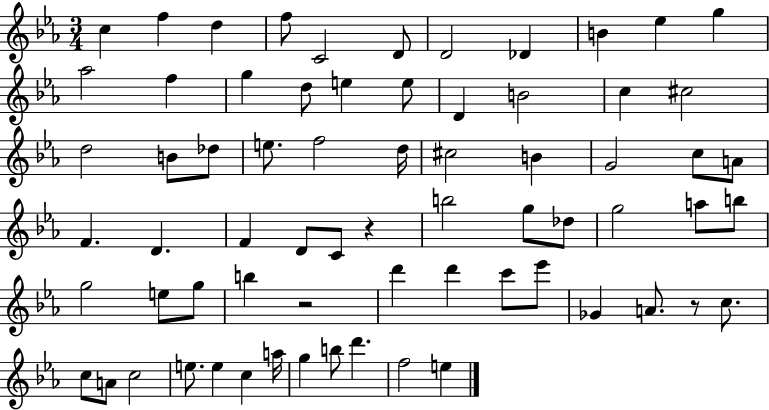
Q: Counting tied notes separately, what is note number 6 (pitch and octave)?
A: D4